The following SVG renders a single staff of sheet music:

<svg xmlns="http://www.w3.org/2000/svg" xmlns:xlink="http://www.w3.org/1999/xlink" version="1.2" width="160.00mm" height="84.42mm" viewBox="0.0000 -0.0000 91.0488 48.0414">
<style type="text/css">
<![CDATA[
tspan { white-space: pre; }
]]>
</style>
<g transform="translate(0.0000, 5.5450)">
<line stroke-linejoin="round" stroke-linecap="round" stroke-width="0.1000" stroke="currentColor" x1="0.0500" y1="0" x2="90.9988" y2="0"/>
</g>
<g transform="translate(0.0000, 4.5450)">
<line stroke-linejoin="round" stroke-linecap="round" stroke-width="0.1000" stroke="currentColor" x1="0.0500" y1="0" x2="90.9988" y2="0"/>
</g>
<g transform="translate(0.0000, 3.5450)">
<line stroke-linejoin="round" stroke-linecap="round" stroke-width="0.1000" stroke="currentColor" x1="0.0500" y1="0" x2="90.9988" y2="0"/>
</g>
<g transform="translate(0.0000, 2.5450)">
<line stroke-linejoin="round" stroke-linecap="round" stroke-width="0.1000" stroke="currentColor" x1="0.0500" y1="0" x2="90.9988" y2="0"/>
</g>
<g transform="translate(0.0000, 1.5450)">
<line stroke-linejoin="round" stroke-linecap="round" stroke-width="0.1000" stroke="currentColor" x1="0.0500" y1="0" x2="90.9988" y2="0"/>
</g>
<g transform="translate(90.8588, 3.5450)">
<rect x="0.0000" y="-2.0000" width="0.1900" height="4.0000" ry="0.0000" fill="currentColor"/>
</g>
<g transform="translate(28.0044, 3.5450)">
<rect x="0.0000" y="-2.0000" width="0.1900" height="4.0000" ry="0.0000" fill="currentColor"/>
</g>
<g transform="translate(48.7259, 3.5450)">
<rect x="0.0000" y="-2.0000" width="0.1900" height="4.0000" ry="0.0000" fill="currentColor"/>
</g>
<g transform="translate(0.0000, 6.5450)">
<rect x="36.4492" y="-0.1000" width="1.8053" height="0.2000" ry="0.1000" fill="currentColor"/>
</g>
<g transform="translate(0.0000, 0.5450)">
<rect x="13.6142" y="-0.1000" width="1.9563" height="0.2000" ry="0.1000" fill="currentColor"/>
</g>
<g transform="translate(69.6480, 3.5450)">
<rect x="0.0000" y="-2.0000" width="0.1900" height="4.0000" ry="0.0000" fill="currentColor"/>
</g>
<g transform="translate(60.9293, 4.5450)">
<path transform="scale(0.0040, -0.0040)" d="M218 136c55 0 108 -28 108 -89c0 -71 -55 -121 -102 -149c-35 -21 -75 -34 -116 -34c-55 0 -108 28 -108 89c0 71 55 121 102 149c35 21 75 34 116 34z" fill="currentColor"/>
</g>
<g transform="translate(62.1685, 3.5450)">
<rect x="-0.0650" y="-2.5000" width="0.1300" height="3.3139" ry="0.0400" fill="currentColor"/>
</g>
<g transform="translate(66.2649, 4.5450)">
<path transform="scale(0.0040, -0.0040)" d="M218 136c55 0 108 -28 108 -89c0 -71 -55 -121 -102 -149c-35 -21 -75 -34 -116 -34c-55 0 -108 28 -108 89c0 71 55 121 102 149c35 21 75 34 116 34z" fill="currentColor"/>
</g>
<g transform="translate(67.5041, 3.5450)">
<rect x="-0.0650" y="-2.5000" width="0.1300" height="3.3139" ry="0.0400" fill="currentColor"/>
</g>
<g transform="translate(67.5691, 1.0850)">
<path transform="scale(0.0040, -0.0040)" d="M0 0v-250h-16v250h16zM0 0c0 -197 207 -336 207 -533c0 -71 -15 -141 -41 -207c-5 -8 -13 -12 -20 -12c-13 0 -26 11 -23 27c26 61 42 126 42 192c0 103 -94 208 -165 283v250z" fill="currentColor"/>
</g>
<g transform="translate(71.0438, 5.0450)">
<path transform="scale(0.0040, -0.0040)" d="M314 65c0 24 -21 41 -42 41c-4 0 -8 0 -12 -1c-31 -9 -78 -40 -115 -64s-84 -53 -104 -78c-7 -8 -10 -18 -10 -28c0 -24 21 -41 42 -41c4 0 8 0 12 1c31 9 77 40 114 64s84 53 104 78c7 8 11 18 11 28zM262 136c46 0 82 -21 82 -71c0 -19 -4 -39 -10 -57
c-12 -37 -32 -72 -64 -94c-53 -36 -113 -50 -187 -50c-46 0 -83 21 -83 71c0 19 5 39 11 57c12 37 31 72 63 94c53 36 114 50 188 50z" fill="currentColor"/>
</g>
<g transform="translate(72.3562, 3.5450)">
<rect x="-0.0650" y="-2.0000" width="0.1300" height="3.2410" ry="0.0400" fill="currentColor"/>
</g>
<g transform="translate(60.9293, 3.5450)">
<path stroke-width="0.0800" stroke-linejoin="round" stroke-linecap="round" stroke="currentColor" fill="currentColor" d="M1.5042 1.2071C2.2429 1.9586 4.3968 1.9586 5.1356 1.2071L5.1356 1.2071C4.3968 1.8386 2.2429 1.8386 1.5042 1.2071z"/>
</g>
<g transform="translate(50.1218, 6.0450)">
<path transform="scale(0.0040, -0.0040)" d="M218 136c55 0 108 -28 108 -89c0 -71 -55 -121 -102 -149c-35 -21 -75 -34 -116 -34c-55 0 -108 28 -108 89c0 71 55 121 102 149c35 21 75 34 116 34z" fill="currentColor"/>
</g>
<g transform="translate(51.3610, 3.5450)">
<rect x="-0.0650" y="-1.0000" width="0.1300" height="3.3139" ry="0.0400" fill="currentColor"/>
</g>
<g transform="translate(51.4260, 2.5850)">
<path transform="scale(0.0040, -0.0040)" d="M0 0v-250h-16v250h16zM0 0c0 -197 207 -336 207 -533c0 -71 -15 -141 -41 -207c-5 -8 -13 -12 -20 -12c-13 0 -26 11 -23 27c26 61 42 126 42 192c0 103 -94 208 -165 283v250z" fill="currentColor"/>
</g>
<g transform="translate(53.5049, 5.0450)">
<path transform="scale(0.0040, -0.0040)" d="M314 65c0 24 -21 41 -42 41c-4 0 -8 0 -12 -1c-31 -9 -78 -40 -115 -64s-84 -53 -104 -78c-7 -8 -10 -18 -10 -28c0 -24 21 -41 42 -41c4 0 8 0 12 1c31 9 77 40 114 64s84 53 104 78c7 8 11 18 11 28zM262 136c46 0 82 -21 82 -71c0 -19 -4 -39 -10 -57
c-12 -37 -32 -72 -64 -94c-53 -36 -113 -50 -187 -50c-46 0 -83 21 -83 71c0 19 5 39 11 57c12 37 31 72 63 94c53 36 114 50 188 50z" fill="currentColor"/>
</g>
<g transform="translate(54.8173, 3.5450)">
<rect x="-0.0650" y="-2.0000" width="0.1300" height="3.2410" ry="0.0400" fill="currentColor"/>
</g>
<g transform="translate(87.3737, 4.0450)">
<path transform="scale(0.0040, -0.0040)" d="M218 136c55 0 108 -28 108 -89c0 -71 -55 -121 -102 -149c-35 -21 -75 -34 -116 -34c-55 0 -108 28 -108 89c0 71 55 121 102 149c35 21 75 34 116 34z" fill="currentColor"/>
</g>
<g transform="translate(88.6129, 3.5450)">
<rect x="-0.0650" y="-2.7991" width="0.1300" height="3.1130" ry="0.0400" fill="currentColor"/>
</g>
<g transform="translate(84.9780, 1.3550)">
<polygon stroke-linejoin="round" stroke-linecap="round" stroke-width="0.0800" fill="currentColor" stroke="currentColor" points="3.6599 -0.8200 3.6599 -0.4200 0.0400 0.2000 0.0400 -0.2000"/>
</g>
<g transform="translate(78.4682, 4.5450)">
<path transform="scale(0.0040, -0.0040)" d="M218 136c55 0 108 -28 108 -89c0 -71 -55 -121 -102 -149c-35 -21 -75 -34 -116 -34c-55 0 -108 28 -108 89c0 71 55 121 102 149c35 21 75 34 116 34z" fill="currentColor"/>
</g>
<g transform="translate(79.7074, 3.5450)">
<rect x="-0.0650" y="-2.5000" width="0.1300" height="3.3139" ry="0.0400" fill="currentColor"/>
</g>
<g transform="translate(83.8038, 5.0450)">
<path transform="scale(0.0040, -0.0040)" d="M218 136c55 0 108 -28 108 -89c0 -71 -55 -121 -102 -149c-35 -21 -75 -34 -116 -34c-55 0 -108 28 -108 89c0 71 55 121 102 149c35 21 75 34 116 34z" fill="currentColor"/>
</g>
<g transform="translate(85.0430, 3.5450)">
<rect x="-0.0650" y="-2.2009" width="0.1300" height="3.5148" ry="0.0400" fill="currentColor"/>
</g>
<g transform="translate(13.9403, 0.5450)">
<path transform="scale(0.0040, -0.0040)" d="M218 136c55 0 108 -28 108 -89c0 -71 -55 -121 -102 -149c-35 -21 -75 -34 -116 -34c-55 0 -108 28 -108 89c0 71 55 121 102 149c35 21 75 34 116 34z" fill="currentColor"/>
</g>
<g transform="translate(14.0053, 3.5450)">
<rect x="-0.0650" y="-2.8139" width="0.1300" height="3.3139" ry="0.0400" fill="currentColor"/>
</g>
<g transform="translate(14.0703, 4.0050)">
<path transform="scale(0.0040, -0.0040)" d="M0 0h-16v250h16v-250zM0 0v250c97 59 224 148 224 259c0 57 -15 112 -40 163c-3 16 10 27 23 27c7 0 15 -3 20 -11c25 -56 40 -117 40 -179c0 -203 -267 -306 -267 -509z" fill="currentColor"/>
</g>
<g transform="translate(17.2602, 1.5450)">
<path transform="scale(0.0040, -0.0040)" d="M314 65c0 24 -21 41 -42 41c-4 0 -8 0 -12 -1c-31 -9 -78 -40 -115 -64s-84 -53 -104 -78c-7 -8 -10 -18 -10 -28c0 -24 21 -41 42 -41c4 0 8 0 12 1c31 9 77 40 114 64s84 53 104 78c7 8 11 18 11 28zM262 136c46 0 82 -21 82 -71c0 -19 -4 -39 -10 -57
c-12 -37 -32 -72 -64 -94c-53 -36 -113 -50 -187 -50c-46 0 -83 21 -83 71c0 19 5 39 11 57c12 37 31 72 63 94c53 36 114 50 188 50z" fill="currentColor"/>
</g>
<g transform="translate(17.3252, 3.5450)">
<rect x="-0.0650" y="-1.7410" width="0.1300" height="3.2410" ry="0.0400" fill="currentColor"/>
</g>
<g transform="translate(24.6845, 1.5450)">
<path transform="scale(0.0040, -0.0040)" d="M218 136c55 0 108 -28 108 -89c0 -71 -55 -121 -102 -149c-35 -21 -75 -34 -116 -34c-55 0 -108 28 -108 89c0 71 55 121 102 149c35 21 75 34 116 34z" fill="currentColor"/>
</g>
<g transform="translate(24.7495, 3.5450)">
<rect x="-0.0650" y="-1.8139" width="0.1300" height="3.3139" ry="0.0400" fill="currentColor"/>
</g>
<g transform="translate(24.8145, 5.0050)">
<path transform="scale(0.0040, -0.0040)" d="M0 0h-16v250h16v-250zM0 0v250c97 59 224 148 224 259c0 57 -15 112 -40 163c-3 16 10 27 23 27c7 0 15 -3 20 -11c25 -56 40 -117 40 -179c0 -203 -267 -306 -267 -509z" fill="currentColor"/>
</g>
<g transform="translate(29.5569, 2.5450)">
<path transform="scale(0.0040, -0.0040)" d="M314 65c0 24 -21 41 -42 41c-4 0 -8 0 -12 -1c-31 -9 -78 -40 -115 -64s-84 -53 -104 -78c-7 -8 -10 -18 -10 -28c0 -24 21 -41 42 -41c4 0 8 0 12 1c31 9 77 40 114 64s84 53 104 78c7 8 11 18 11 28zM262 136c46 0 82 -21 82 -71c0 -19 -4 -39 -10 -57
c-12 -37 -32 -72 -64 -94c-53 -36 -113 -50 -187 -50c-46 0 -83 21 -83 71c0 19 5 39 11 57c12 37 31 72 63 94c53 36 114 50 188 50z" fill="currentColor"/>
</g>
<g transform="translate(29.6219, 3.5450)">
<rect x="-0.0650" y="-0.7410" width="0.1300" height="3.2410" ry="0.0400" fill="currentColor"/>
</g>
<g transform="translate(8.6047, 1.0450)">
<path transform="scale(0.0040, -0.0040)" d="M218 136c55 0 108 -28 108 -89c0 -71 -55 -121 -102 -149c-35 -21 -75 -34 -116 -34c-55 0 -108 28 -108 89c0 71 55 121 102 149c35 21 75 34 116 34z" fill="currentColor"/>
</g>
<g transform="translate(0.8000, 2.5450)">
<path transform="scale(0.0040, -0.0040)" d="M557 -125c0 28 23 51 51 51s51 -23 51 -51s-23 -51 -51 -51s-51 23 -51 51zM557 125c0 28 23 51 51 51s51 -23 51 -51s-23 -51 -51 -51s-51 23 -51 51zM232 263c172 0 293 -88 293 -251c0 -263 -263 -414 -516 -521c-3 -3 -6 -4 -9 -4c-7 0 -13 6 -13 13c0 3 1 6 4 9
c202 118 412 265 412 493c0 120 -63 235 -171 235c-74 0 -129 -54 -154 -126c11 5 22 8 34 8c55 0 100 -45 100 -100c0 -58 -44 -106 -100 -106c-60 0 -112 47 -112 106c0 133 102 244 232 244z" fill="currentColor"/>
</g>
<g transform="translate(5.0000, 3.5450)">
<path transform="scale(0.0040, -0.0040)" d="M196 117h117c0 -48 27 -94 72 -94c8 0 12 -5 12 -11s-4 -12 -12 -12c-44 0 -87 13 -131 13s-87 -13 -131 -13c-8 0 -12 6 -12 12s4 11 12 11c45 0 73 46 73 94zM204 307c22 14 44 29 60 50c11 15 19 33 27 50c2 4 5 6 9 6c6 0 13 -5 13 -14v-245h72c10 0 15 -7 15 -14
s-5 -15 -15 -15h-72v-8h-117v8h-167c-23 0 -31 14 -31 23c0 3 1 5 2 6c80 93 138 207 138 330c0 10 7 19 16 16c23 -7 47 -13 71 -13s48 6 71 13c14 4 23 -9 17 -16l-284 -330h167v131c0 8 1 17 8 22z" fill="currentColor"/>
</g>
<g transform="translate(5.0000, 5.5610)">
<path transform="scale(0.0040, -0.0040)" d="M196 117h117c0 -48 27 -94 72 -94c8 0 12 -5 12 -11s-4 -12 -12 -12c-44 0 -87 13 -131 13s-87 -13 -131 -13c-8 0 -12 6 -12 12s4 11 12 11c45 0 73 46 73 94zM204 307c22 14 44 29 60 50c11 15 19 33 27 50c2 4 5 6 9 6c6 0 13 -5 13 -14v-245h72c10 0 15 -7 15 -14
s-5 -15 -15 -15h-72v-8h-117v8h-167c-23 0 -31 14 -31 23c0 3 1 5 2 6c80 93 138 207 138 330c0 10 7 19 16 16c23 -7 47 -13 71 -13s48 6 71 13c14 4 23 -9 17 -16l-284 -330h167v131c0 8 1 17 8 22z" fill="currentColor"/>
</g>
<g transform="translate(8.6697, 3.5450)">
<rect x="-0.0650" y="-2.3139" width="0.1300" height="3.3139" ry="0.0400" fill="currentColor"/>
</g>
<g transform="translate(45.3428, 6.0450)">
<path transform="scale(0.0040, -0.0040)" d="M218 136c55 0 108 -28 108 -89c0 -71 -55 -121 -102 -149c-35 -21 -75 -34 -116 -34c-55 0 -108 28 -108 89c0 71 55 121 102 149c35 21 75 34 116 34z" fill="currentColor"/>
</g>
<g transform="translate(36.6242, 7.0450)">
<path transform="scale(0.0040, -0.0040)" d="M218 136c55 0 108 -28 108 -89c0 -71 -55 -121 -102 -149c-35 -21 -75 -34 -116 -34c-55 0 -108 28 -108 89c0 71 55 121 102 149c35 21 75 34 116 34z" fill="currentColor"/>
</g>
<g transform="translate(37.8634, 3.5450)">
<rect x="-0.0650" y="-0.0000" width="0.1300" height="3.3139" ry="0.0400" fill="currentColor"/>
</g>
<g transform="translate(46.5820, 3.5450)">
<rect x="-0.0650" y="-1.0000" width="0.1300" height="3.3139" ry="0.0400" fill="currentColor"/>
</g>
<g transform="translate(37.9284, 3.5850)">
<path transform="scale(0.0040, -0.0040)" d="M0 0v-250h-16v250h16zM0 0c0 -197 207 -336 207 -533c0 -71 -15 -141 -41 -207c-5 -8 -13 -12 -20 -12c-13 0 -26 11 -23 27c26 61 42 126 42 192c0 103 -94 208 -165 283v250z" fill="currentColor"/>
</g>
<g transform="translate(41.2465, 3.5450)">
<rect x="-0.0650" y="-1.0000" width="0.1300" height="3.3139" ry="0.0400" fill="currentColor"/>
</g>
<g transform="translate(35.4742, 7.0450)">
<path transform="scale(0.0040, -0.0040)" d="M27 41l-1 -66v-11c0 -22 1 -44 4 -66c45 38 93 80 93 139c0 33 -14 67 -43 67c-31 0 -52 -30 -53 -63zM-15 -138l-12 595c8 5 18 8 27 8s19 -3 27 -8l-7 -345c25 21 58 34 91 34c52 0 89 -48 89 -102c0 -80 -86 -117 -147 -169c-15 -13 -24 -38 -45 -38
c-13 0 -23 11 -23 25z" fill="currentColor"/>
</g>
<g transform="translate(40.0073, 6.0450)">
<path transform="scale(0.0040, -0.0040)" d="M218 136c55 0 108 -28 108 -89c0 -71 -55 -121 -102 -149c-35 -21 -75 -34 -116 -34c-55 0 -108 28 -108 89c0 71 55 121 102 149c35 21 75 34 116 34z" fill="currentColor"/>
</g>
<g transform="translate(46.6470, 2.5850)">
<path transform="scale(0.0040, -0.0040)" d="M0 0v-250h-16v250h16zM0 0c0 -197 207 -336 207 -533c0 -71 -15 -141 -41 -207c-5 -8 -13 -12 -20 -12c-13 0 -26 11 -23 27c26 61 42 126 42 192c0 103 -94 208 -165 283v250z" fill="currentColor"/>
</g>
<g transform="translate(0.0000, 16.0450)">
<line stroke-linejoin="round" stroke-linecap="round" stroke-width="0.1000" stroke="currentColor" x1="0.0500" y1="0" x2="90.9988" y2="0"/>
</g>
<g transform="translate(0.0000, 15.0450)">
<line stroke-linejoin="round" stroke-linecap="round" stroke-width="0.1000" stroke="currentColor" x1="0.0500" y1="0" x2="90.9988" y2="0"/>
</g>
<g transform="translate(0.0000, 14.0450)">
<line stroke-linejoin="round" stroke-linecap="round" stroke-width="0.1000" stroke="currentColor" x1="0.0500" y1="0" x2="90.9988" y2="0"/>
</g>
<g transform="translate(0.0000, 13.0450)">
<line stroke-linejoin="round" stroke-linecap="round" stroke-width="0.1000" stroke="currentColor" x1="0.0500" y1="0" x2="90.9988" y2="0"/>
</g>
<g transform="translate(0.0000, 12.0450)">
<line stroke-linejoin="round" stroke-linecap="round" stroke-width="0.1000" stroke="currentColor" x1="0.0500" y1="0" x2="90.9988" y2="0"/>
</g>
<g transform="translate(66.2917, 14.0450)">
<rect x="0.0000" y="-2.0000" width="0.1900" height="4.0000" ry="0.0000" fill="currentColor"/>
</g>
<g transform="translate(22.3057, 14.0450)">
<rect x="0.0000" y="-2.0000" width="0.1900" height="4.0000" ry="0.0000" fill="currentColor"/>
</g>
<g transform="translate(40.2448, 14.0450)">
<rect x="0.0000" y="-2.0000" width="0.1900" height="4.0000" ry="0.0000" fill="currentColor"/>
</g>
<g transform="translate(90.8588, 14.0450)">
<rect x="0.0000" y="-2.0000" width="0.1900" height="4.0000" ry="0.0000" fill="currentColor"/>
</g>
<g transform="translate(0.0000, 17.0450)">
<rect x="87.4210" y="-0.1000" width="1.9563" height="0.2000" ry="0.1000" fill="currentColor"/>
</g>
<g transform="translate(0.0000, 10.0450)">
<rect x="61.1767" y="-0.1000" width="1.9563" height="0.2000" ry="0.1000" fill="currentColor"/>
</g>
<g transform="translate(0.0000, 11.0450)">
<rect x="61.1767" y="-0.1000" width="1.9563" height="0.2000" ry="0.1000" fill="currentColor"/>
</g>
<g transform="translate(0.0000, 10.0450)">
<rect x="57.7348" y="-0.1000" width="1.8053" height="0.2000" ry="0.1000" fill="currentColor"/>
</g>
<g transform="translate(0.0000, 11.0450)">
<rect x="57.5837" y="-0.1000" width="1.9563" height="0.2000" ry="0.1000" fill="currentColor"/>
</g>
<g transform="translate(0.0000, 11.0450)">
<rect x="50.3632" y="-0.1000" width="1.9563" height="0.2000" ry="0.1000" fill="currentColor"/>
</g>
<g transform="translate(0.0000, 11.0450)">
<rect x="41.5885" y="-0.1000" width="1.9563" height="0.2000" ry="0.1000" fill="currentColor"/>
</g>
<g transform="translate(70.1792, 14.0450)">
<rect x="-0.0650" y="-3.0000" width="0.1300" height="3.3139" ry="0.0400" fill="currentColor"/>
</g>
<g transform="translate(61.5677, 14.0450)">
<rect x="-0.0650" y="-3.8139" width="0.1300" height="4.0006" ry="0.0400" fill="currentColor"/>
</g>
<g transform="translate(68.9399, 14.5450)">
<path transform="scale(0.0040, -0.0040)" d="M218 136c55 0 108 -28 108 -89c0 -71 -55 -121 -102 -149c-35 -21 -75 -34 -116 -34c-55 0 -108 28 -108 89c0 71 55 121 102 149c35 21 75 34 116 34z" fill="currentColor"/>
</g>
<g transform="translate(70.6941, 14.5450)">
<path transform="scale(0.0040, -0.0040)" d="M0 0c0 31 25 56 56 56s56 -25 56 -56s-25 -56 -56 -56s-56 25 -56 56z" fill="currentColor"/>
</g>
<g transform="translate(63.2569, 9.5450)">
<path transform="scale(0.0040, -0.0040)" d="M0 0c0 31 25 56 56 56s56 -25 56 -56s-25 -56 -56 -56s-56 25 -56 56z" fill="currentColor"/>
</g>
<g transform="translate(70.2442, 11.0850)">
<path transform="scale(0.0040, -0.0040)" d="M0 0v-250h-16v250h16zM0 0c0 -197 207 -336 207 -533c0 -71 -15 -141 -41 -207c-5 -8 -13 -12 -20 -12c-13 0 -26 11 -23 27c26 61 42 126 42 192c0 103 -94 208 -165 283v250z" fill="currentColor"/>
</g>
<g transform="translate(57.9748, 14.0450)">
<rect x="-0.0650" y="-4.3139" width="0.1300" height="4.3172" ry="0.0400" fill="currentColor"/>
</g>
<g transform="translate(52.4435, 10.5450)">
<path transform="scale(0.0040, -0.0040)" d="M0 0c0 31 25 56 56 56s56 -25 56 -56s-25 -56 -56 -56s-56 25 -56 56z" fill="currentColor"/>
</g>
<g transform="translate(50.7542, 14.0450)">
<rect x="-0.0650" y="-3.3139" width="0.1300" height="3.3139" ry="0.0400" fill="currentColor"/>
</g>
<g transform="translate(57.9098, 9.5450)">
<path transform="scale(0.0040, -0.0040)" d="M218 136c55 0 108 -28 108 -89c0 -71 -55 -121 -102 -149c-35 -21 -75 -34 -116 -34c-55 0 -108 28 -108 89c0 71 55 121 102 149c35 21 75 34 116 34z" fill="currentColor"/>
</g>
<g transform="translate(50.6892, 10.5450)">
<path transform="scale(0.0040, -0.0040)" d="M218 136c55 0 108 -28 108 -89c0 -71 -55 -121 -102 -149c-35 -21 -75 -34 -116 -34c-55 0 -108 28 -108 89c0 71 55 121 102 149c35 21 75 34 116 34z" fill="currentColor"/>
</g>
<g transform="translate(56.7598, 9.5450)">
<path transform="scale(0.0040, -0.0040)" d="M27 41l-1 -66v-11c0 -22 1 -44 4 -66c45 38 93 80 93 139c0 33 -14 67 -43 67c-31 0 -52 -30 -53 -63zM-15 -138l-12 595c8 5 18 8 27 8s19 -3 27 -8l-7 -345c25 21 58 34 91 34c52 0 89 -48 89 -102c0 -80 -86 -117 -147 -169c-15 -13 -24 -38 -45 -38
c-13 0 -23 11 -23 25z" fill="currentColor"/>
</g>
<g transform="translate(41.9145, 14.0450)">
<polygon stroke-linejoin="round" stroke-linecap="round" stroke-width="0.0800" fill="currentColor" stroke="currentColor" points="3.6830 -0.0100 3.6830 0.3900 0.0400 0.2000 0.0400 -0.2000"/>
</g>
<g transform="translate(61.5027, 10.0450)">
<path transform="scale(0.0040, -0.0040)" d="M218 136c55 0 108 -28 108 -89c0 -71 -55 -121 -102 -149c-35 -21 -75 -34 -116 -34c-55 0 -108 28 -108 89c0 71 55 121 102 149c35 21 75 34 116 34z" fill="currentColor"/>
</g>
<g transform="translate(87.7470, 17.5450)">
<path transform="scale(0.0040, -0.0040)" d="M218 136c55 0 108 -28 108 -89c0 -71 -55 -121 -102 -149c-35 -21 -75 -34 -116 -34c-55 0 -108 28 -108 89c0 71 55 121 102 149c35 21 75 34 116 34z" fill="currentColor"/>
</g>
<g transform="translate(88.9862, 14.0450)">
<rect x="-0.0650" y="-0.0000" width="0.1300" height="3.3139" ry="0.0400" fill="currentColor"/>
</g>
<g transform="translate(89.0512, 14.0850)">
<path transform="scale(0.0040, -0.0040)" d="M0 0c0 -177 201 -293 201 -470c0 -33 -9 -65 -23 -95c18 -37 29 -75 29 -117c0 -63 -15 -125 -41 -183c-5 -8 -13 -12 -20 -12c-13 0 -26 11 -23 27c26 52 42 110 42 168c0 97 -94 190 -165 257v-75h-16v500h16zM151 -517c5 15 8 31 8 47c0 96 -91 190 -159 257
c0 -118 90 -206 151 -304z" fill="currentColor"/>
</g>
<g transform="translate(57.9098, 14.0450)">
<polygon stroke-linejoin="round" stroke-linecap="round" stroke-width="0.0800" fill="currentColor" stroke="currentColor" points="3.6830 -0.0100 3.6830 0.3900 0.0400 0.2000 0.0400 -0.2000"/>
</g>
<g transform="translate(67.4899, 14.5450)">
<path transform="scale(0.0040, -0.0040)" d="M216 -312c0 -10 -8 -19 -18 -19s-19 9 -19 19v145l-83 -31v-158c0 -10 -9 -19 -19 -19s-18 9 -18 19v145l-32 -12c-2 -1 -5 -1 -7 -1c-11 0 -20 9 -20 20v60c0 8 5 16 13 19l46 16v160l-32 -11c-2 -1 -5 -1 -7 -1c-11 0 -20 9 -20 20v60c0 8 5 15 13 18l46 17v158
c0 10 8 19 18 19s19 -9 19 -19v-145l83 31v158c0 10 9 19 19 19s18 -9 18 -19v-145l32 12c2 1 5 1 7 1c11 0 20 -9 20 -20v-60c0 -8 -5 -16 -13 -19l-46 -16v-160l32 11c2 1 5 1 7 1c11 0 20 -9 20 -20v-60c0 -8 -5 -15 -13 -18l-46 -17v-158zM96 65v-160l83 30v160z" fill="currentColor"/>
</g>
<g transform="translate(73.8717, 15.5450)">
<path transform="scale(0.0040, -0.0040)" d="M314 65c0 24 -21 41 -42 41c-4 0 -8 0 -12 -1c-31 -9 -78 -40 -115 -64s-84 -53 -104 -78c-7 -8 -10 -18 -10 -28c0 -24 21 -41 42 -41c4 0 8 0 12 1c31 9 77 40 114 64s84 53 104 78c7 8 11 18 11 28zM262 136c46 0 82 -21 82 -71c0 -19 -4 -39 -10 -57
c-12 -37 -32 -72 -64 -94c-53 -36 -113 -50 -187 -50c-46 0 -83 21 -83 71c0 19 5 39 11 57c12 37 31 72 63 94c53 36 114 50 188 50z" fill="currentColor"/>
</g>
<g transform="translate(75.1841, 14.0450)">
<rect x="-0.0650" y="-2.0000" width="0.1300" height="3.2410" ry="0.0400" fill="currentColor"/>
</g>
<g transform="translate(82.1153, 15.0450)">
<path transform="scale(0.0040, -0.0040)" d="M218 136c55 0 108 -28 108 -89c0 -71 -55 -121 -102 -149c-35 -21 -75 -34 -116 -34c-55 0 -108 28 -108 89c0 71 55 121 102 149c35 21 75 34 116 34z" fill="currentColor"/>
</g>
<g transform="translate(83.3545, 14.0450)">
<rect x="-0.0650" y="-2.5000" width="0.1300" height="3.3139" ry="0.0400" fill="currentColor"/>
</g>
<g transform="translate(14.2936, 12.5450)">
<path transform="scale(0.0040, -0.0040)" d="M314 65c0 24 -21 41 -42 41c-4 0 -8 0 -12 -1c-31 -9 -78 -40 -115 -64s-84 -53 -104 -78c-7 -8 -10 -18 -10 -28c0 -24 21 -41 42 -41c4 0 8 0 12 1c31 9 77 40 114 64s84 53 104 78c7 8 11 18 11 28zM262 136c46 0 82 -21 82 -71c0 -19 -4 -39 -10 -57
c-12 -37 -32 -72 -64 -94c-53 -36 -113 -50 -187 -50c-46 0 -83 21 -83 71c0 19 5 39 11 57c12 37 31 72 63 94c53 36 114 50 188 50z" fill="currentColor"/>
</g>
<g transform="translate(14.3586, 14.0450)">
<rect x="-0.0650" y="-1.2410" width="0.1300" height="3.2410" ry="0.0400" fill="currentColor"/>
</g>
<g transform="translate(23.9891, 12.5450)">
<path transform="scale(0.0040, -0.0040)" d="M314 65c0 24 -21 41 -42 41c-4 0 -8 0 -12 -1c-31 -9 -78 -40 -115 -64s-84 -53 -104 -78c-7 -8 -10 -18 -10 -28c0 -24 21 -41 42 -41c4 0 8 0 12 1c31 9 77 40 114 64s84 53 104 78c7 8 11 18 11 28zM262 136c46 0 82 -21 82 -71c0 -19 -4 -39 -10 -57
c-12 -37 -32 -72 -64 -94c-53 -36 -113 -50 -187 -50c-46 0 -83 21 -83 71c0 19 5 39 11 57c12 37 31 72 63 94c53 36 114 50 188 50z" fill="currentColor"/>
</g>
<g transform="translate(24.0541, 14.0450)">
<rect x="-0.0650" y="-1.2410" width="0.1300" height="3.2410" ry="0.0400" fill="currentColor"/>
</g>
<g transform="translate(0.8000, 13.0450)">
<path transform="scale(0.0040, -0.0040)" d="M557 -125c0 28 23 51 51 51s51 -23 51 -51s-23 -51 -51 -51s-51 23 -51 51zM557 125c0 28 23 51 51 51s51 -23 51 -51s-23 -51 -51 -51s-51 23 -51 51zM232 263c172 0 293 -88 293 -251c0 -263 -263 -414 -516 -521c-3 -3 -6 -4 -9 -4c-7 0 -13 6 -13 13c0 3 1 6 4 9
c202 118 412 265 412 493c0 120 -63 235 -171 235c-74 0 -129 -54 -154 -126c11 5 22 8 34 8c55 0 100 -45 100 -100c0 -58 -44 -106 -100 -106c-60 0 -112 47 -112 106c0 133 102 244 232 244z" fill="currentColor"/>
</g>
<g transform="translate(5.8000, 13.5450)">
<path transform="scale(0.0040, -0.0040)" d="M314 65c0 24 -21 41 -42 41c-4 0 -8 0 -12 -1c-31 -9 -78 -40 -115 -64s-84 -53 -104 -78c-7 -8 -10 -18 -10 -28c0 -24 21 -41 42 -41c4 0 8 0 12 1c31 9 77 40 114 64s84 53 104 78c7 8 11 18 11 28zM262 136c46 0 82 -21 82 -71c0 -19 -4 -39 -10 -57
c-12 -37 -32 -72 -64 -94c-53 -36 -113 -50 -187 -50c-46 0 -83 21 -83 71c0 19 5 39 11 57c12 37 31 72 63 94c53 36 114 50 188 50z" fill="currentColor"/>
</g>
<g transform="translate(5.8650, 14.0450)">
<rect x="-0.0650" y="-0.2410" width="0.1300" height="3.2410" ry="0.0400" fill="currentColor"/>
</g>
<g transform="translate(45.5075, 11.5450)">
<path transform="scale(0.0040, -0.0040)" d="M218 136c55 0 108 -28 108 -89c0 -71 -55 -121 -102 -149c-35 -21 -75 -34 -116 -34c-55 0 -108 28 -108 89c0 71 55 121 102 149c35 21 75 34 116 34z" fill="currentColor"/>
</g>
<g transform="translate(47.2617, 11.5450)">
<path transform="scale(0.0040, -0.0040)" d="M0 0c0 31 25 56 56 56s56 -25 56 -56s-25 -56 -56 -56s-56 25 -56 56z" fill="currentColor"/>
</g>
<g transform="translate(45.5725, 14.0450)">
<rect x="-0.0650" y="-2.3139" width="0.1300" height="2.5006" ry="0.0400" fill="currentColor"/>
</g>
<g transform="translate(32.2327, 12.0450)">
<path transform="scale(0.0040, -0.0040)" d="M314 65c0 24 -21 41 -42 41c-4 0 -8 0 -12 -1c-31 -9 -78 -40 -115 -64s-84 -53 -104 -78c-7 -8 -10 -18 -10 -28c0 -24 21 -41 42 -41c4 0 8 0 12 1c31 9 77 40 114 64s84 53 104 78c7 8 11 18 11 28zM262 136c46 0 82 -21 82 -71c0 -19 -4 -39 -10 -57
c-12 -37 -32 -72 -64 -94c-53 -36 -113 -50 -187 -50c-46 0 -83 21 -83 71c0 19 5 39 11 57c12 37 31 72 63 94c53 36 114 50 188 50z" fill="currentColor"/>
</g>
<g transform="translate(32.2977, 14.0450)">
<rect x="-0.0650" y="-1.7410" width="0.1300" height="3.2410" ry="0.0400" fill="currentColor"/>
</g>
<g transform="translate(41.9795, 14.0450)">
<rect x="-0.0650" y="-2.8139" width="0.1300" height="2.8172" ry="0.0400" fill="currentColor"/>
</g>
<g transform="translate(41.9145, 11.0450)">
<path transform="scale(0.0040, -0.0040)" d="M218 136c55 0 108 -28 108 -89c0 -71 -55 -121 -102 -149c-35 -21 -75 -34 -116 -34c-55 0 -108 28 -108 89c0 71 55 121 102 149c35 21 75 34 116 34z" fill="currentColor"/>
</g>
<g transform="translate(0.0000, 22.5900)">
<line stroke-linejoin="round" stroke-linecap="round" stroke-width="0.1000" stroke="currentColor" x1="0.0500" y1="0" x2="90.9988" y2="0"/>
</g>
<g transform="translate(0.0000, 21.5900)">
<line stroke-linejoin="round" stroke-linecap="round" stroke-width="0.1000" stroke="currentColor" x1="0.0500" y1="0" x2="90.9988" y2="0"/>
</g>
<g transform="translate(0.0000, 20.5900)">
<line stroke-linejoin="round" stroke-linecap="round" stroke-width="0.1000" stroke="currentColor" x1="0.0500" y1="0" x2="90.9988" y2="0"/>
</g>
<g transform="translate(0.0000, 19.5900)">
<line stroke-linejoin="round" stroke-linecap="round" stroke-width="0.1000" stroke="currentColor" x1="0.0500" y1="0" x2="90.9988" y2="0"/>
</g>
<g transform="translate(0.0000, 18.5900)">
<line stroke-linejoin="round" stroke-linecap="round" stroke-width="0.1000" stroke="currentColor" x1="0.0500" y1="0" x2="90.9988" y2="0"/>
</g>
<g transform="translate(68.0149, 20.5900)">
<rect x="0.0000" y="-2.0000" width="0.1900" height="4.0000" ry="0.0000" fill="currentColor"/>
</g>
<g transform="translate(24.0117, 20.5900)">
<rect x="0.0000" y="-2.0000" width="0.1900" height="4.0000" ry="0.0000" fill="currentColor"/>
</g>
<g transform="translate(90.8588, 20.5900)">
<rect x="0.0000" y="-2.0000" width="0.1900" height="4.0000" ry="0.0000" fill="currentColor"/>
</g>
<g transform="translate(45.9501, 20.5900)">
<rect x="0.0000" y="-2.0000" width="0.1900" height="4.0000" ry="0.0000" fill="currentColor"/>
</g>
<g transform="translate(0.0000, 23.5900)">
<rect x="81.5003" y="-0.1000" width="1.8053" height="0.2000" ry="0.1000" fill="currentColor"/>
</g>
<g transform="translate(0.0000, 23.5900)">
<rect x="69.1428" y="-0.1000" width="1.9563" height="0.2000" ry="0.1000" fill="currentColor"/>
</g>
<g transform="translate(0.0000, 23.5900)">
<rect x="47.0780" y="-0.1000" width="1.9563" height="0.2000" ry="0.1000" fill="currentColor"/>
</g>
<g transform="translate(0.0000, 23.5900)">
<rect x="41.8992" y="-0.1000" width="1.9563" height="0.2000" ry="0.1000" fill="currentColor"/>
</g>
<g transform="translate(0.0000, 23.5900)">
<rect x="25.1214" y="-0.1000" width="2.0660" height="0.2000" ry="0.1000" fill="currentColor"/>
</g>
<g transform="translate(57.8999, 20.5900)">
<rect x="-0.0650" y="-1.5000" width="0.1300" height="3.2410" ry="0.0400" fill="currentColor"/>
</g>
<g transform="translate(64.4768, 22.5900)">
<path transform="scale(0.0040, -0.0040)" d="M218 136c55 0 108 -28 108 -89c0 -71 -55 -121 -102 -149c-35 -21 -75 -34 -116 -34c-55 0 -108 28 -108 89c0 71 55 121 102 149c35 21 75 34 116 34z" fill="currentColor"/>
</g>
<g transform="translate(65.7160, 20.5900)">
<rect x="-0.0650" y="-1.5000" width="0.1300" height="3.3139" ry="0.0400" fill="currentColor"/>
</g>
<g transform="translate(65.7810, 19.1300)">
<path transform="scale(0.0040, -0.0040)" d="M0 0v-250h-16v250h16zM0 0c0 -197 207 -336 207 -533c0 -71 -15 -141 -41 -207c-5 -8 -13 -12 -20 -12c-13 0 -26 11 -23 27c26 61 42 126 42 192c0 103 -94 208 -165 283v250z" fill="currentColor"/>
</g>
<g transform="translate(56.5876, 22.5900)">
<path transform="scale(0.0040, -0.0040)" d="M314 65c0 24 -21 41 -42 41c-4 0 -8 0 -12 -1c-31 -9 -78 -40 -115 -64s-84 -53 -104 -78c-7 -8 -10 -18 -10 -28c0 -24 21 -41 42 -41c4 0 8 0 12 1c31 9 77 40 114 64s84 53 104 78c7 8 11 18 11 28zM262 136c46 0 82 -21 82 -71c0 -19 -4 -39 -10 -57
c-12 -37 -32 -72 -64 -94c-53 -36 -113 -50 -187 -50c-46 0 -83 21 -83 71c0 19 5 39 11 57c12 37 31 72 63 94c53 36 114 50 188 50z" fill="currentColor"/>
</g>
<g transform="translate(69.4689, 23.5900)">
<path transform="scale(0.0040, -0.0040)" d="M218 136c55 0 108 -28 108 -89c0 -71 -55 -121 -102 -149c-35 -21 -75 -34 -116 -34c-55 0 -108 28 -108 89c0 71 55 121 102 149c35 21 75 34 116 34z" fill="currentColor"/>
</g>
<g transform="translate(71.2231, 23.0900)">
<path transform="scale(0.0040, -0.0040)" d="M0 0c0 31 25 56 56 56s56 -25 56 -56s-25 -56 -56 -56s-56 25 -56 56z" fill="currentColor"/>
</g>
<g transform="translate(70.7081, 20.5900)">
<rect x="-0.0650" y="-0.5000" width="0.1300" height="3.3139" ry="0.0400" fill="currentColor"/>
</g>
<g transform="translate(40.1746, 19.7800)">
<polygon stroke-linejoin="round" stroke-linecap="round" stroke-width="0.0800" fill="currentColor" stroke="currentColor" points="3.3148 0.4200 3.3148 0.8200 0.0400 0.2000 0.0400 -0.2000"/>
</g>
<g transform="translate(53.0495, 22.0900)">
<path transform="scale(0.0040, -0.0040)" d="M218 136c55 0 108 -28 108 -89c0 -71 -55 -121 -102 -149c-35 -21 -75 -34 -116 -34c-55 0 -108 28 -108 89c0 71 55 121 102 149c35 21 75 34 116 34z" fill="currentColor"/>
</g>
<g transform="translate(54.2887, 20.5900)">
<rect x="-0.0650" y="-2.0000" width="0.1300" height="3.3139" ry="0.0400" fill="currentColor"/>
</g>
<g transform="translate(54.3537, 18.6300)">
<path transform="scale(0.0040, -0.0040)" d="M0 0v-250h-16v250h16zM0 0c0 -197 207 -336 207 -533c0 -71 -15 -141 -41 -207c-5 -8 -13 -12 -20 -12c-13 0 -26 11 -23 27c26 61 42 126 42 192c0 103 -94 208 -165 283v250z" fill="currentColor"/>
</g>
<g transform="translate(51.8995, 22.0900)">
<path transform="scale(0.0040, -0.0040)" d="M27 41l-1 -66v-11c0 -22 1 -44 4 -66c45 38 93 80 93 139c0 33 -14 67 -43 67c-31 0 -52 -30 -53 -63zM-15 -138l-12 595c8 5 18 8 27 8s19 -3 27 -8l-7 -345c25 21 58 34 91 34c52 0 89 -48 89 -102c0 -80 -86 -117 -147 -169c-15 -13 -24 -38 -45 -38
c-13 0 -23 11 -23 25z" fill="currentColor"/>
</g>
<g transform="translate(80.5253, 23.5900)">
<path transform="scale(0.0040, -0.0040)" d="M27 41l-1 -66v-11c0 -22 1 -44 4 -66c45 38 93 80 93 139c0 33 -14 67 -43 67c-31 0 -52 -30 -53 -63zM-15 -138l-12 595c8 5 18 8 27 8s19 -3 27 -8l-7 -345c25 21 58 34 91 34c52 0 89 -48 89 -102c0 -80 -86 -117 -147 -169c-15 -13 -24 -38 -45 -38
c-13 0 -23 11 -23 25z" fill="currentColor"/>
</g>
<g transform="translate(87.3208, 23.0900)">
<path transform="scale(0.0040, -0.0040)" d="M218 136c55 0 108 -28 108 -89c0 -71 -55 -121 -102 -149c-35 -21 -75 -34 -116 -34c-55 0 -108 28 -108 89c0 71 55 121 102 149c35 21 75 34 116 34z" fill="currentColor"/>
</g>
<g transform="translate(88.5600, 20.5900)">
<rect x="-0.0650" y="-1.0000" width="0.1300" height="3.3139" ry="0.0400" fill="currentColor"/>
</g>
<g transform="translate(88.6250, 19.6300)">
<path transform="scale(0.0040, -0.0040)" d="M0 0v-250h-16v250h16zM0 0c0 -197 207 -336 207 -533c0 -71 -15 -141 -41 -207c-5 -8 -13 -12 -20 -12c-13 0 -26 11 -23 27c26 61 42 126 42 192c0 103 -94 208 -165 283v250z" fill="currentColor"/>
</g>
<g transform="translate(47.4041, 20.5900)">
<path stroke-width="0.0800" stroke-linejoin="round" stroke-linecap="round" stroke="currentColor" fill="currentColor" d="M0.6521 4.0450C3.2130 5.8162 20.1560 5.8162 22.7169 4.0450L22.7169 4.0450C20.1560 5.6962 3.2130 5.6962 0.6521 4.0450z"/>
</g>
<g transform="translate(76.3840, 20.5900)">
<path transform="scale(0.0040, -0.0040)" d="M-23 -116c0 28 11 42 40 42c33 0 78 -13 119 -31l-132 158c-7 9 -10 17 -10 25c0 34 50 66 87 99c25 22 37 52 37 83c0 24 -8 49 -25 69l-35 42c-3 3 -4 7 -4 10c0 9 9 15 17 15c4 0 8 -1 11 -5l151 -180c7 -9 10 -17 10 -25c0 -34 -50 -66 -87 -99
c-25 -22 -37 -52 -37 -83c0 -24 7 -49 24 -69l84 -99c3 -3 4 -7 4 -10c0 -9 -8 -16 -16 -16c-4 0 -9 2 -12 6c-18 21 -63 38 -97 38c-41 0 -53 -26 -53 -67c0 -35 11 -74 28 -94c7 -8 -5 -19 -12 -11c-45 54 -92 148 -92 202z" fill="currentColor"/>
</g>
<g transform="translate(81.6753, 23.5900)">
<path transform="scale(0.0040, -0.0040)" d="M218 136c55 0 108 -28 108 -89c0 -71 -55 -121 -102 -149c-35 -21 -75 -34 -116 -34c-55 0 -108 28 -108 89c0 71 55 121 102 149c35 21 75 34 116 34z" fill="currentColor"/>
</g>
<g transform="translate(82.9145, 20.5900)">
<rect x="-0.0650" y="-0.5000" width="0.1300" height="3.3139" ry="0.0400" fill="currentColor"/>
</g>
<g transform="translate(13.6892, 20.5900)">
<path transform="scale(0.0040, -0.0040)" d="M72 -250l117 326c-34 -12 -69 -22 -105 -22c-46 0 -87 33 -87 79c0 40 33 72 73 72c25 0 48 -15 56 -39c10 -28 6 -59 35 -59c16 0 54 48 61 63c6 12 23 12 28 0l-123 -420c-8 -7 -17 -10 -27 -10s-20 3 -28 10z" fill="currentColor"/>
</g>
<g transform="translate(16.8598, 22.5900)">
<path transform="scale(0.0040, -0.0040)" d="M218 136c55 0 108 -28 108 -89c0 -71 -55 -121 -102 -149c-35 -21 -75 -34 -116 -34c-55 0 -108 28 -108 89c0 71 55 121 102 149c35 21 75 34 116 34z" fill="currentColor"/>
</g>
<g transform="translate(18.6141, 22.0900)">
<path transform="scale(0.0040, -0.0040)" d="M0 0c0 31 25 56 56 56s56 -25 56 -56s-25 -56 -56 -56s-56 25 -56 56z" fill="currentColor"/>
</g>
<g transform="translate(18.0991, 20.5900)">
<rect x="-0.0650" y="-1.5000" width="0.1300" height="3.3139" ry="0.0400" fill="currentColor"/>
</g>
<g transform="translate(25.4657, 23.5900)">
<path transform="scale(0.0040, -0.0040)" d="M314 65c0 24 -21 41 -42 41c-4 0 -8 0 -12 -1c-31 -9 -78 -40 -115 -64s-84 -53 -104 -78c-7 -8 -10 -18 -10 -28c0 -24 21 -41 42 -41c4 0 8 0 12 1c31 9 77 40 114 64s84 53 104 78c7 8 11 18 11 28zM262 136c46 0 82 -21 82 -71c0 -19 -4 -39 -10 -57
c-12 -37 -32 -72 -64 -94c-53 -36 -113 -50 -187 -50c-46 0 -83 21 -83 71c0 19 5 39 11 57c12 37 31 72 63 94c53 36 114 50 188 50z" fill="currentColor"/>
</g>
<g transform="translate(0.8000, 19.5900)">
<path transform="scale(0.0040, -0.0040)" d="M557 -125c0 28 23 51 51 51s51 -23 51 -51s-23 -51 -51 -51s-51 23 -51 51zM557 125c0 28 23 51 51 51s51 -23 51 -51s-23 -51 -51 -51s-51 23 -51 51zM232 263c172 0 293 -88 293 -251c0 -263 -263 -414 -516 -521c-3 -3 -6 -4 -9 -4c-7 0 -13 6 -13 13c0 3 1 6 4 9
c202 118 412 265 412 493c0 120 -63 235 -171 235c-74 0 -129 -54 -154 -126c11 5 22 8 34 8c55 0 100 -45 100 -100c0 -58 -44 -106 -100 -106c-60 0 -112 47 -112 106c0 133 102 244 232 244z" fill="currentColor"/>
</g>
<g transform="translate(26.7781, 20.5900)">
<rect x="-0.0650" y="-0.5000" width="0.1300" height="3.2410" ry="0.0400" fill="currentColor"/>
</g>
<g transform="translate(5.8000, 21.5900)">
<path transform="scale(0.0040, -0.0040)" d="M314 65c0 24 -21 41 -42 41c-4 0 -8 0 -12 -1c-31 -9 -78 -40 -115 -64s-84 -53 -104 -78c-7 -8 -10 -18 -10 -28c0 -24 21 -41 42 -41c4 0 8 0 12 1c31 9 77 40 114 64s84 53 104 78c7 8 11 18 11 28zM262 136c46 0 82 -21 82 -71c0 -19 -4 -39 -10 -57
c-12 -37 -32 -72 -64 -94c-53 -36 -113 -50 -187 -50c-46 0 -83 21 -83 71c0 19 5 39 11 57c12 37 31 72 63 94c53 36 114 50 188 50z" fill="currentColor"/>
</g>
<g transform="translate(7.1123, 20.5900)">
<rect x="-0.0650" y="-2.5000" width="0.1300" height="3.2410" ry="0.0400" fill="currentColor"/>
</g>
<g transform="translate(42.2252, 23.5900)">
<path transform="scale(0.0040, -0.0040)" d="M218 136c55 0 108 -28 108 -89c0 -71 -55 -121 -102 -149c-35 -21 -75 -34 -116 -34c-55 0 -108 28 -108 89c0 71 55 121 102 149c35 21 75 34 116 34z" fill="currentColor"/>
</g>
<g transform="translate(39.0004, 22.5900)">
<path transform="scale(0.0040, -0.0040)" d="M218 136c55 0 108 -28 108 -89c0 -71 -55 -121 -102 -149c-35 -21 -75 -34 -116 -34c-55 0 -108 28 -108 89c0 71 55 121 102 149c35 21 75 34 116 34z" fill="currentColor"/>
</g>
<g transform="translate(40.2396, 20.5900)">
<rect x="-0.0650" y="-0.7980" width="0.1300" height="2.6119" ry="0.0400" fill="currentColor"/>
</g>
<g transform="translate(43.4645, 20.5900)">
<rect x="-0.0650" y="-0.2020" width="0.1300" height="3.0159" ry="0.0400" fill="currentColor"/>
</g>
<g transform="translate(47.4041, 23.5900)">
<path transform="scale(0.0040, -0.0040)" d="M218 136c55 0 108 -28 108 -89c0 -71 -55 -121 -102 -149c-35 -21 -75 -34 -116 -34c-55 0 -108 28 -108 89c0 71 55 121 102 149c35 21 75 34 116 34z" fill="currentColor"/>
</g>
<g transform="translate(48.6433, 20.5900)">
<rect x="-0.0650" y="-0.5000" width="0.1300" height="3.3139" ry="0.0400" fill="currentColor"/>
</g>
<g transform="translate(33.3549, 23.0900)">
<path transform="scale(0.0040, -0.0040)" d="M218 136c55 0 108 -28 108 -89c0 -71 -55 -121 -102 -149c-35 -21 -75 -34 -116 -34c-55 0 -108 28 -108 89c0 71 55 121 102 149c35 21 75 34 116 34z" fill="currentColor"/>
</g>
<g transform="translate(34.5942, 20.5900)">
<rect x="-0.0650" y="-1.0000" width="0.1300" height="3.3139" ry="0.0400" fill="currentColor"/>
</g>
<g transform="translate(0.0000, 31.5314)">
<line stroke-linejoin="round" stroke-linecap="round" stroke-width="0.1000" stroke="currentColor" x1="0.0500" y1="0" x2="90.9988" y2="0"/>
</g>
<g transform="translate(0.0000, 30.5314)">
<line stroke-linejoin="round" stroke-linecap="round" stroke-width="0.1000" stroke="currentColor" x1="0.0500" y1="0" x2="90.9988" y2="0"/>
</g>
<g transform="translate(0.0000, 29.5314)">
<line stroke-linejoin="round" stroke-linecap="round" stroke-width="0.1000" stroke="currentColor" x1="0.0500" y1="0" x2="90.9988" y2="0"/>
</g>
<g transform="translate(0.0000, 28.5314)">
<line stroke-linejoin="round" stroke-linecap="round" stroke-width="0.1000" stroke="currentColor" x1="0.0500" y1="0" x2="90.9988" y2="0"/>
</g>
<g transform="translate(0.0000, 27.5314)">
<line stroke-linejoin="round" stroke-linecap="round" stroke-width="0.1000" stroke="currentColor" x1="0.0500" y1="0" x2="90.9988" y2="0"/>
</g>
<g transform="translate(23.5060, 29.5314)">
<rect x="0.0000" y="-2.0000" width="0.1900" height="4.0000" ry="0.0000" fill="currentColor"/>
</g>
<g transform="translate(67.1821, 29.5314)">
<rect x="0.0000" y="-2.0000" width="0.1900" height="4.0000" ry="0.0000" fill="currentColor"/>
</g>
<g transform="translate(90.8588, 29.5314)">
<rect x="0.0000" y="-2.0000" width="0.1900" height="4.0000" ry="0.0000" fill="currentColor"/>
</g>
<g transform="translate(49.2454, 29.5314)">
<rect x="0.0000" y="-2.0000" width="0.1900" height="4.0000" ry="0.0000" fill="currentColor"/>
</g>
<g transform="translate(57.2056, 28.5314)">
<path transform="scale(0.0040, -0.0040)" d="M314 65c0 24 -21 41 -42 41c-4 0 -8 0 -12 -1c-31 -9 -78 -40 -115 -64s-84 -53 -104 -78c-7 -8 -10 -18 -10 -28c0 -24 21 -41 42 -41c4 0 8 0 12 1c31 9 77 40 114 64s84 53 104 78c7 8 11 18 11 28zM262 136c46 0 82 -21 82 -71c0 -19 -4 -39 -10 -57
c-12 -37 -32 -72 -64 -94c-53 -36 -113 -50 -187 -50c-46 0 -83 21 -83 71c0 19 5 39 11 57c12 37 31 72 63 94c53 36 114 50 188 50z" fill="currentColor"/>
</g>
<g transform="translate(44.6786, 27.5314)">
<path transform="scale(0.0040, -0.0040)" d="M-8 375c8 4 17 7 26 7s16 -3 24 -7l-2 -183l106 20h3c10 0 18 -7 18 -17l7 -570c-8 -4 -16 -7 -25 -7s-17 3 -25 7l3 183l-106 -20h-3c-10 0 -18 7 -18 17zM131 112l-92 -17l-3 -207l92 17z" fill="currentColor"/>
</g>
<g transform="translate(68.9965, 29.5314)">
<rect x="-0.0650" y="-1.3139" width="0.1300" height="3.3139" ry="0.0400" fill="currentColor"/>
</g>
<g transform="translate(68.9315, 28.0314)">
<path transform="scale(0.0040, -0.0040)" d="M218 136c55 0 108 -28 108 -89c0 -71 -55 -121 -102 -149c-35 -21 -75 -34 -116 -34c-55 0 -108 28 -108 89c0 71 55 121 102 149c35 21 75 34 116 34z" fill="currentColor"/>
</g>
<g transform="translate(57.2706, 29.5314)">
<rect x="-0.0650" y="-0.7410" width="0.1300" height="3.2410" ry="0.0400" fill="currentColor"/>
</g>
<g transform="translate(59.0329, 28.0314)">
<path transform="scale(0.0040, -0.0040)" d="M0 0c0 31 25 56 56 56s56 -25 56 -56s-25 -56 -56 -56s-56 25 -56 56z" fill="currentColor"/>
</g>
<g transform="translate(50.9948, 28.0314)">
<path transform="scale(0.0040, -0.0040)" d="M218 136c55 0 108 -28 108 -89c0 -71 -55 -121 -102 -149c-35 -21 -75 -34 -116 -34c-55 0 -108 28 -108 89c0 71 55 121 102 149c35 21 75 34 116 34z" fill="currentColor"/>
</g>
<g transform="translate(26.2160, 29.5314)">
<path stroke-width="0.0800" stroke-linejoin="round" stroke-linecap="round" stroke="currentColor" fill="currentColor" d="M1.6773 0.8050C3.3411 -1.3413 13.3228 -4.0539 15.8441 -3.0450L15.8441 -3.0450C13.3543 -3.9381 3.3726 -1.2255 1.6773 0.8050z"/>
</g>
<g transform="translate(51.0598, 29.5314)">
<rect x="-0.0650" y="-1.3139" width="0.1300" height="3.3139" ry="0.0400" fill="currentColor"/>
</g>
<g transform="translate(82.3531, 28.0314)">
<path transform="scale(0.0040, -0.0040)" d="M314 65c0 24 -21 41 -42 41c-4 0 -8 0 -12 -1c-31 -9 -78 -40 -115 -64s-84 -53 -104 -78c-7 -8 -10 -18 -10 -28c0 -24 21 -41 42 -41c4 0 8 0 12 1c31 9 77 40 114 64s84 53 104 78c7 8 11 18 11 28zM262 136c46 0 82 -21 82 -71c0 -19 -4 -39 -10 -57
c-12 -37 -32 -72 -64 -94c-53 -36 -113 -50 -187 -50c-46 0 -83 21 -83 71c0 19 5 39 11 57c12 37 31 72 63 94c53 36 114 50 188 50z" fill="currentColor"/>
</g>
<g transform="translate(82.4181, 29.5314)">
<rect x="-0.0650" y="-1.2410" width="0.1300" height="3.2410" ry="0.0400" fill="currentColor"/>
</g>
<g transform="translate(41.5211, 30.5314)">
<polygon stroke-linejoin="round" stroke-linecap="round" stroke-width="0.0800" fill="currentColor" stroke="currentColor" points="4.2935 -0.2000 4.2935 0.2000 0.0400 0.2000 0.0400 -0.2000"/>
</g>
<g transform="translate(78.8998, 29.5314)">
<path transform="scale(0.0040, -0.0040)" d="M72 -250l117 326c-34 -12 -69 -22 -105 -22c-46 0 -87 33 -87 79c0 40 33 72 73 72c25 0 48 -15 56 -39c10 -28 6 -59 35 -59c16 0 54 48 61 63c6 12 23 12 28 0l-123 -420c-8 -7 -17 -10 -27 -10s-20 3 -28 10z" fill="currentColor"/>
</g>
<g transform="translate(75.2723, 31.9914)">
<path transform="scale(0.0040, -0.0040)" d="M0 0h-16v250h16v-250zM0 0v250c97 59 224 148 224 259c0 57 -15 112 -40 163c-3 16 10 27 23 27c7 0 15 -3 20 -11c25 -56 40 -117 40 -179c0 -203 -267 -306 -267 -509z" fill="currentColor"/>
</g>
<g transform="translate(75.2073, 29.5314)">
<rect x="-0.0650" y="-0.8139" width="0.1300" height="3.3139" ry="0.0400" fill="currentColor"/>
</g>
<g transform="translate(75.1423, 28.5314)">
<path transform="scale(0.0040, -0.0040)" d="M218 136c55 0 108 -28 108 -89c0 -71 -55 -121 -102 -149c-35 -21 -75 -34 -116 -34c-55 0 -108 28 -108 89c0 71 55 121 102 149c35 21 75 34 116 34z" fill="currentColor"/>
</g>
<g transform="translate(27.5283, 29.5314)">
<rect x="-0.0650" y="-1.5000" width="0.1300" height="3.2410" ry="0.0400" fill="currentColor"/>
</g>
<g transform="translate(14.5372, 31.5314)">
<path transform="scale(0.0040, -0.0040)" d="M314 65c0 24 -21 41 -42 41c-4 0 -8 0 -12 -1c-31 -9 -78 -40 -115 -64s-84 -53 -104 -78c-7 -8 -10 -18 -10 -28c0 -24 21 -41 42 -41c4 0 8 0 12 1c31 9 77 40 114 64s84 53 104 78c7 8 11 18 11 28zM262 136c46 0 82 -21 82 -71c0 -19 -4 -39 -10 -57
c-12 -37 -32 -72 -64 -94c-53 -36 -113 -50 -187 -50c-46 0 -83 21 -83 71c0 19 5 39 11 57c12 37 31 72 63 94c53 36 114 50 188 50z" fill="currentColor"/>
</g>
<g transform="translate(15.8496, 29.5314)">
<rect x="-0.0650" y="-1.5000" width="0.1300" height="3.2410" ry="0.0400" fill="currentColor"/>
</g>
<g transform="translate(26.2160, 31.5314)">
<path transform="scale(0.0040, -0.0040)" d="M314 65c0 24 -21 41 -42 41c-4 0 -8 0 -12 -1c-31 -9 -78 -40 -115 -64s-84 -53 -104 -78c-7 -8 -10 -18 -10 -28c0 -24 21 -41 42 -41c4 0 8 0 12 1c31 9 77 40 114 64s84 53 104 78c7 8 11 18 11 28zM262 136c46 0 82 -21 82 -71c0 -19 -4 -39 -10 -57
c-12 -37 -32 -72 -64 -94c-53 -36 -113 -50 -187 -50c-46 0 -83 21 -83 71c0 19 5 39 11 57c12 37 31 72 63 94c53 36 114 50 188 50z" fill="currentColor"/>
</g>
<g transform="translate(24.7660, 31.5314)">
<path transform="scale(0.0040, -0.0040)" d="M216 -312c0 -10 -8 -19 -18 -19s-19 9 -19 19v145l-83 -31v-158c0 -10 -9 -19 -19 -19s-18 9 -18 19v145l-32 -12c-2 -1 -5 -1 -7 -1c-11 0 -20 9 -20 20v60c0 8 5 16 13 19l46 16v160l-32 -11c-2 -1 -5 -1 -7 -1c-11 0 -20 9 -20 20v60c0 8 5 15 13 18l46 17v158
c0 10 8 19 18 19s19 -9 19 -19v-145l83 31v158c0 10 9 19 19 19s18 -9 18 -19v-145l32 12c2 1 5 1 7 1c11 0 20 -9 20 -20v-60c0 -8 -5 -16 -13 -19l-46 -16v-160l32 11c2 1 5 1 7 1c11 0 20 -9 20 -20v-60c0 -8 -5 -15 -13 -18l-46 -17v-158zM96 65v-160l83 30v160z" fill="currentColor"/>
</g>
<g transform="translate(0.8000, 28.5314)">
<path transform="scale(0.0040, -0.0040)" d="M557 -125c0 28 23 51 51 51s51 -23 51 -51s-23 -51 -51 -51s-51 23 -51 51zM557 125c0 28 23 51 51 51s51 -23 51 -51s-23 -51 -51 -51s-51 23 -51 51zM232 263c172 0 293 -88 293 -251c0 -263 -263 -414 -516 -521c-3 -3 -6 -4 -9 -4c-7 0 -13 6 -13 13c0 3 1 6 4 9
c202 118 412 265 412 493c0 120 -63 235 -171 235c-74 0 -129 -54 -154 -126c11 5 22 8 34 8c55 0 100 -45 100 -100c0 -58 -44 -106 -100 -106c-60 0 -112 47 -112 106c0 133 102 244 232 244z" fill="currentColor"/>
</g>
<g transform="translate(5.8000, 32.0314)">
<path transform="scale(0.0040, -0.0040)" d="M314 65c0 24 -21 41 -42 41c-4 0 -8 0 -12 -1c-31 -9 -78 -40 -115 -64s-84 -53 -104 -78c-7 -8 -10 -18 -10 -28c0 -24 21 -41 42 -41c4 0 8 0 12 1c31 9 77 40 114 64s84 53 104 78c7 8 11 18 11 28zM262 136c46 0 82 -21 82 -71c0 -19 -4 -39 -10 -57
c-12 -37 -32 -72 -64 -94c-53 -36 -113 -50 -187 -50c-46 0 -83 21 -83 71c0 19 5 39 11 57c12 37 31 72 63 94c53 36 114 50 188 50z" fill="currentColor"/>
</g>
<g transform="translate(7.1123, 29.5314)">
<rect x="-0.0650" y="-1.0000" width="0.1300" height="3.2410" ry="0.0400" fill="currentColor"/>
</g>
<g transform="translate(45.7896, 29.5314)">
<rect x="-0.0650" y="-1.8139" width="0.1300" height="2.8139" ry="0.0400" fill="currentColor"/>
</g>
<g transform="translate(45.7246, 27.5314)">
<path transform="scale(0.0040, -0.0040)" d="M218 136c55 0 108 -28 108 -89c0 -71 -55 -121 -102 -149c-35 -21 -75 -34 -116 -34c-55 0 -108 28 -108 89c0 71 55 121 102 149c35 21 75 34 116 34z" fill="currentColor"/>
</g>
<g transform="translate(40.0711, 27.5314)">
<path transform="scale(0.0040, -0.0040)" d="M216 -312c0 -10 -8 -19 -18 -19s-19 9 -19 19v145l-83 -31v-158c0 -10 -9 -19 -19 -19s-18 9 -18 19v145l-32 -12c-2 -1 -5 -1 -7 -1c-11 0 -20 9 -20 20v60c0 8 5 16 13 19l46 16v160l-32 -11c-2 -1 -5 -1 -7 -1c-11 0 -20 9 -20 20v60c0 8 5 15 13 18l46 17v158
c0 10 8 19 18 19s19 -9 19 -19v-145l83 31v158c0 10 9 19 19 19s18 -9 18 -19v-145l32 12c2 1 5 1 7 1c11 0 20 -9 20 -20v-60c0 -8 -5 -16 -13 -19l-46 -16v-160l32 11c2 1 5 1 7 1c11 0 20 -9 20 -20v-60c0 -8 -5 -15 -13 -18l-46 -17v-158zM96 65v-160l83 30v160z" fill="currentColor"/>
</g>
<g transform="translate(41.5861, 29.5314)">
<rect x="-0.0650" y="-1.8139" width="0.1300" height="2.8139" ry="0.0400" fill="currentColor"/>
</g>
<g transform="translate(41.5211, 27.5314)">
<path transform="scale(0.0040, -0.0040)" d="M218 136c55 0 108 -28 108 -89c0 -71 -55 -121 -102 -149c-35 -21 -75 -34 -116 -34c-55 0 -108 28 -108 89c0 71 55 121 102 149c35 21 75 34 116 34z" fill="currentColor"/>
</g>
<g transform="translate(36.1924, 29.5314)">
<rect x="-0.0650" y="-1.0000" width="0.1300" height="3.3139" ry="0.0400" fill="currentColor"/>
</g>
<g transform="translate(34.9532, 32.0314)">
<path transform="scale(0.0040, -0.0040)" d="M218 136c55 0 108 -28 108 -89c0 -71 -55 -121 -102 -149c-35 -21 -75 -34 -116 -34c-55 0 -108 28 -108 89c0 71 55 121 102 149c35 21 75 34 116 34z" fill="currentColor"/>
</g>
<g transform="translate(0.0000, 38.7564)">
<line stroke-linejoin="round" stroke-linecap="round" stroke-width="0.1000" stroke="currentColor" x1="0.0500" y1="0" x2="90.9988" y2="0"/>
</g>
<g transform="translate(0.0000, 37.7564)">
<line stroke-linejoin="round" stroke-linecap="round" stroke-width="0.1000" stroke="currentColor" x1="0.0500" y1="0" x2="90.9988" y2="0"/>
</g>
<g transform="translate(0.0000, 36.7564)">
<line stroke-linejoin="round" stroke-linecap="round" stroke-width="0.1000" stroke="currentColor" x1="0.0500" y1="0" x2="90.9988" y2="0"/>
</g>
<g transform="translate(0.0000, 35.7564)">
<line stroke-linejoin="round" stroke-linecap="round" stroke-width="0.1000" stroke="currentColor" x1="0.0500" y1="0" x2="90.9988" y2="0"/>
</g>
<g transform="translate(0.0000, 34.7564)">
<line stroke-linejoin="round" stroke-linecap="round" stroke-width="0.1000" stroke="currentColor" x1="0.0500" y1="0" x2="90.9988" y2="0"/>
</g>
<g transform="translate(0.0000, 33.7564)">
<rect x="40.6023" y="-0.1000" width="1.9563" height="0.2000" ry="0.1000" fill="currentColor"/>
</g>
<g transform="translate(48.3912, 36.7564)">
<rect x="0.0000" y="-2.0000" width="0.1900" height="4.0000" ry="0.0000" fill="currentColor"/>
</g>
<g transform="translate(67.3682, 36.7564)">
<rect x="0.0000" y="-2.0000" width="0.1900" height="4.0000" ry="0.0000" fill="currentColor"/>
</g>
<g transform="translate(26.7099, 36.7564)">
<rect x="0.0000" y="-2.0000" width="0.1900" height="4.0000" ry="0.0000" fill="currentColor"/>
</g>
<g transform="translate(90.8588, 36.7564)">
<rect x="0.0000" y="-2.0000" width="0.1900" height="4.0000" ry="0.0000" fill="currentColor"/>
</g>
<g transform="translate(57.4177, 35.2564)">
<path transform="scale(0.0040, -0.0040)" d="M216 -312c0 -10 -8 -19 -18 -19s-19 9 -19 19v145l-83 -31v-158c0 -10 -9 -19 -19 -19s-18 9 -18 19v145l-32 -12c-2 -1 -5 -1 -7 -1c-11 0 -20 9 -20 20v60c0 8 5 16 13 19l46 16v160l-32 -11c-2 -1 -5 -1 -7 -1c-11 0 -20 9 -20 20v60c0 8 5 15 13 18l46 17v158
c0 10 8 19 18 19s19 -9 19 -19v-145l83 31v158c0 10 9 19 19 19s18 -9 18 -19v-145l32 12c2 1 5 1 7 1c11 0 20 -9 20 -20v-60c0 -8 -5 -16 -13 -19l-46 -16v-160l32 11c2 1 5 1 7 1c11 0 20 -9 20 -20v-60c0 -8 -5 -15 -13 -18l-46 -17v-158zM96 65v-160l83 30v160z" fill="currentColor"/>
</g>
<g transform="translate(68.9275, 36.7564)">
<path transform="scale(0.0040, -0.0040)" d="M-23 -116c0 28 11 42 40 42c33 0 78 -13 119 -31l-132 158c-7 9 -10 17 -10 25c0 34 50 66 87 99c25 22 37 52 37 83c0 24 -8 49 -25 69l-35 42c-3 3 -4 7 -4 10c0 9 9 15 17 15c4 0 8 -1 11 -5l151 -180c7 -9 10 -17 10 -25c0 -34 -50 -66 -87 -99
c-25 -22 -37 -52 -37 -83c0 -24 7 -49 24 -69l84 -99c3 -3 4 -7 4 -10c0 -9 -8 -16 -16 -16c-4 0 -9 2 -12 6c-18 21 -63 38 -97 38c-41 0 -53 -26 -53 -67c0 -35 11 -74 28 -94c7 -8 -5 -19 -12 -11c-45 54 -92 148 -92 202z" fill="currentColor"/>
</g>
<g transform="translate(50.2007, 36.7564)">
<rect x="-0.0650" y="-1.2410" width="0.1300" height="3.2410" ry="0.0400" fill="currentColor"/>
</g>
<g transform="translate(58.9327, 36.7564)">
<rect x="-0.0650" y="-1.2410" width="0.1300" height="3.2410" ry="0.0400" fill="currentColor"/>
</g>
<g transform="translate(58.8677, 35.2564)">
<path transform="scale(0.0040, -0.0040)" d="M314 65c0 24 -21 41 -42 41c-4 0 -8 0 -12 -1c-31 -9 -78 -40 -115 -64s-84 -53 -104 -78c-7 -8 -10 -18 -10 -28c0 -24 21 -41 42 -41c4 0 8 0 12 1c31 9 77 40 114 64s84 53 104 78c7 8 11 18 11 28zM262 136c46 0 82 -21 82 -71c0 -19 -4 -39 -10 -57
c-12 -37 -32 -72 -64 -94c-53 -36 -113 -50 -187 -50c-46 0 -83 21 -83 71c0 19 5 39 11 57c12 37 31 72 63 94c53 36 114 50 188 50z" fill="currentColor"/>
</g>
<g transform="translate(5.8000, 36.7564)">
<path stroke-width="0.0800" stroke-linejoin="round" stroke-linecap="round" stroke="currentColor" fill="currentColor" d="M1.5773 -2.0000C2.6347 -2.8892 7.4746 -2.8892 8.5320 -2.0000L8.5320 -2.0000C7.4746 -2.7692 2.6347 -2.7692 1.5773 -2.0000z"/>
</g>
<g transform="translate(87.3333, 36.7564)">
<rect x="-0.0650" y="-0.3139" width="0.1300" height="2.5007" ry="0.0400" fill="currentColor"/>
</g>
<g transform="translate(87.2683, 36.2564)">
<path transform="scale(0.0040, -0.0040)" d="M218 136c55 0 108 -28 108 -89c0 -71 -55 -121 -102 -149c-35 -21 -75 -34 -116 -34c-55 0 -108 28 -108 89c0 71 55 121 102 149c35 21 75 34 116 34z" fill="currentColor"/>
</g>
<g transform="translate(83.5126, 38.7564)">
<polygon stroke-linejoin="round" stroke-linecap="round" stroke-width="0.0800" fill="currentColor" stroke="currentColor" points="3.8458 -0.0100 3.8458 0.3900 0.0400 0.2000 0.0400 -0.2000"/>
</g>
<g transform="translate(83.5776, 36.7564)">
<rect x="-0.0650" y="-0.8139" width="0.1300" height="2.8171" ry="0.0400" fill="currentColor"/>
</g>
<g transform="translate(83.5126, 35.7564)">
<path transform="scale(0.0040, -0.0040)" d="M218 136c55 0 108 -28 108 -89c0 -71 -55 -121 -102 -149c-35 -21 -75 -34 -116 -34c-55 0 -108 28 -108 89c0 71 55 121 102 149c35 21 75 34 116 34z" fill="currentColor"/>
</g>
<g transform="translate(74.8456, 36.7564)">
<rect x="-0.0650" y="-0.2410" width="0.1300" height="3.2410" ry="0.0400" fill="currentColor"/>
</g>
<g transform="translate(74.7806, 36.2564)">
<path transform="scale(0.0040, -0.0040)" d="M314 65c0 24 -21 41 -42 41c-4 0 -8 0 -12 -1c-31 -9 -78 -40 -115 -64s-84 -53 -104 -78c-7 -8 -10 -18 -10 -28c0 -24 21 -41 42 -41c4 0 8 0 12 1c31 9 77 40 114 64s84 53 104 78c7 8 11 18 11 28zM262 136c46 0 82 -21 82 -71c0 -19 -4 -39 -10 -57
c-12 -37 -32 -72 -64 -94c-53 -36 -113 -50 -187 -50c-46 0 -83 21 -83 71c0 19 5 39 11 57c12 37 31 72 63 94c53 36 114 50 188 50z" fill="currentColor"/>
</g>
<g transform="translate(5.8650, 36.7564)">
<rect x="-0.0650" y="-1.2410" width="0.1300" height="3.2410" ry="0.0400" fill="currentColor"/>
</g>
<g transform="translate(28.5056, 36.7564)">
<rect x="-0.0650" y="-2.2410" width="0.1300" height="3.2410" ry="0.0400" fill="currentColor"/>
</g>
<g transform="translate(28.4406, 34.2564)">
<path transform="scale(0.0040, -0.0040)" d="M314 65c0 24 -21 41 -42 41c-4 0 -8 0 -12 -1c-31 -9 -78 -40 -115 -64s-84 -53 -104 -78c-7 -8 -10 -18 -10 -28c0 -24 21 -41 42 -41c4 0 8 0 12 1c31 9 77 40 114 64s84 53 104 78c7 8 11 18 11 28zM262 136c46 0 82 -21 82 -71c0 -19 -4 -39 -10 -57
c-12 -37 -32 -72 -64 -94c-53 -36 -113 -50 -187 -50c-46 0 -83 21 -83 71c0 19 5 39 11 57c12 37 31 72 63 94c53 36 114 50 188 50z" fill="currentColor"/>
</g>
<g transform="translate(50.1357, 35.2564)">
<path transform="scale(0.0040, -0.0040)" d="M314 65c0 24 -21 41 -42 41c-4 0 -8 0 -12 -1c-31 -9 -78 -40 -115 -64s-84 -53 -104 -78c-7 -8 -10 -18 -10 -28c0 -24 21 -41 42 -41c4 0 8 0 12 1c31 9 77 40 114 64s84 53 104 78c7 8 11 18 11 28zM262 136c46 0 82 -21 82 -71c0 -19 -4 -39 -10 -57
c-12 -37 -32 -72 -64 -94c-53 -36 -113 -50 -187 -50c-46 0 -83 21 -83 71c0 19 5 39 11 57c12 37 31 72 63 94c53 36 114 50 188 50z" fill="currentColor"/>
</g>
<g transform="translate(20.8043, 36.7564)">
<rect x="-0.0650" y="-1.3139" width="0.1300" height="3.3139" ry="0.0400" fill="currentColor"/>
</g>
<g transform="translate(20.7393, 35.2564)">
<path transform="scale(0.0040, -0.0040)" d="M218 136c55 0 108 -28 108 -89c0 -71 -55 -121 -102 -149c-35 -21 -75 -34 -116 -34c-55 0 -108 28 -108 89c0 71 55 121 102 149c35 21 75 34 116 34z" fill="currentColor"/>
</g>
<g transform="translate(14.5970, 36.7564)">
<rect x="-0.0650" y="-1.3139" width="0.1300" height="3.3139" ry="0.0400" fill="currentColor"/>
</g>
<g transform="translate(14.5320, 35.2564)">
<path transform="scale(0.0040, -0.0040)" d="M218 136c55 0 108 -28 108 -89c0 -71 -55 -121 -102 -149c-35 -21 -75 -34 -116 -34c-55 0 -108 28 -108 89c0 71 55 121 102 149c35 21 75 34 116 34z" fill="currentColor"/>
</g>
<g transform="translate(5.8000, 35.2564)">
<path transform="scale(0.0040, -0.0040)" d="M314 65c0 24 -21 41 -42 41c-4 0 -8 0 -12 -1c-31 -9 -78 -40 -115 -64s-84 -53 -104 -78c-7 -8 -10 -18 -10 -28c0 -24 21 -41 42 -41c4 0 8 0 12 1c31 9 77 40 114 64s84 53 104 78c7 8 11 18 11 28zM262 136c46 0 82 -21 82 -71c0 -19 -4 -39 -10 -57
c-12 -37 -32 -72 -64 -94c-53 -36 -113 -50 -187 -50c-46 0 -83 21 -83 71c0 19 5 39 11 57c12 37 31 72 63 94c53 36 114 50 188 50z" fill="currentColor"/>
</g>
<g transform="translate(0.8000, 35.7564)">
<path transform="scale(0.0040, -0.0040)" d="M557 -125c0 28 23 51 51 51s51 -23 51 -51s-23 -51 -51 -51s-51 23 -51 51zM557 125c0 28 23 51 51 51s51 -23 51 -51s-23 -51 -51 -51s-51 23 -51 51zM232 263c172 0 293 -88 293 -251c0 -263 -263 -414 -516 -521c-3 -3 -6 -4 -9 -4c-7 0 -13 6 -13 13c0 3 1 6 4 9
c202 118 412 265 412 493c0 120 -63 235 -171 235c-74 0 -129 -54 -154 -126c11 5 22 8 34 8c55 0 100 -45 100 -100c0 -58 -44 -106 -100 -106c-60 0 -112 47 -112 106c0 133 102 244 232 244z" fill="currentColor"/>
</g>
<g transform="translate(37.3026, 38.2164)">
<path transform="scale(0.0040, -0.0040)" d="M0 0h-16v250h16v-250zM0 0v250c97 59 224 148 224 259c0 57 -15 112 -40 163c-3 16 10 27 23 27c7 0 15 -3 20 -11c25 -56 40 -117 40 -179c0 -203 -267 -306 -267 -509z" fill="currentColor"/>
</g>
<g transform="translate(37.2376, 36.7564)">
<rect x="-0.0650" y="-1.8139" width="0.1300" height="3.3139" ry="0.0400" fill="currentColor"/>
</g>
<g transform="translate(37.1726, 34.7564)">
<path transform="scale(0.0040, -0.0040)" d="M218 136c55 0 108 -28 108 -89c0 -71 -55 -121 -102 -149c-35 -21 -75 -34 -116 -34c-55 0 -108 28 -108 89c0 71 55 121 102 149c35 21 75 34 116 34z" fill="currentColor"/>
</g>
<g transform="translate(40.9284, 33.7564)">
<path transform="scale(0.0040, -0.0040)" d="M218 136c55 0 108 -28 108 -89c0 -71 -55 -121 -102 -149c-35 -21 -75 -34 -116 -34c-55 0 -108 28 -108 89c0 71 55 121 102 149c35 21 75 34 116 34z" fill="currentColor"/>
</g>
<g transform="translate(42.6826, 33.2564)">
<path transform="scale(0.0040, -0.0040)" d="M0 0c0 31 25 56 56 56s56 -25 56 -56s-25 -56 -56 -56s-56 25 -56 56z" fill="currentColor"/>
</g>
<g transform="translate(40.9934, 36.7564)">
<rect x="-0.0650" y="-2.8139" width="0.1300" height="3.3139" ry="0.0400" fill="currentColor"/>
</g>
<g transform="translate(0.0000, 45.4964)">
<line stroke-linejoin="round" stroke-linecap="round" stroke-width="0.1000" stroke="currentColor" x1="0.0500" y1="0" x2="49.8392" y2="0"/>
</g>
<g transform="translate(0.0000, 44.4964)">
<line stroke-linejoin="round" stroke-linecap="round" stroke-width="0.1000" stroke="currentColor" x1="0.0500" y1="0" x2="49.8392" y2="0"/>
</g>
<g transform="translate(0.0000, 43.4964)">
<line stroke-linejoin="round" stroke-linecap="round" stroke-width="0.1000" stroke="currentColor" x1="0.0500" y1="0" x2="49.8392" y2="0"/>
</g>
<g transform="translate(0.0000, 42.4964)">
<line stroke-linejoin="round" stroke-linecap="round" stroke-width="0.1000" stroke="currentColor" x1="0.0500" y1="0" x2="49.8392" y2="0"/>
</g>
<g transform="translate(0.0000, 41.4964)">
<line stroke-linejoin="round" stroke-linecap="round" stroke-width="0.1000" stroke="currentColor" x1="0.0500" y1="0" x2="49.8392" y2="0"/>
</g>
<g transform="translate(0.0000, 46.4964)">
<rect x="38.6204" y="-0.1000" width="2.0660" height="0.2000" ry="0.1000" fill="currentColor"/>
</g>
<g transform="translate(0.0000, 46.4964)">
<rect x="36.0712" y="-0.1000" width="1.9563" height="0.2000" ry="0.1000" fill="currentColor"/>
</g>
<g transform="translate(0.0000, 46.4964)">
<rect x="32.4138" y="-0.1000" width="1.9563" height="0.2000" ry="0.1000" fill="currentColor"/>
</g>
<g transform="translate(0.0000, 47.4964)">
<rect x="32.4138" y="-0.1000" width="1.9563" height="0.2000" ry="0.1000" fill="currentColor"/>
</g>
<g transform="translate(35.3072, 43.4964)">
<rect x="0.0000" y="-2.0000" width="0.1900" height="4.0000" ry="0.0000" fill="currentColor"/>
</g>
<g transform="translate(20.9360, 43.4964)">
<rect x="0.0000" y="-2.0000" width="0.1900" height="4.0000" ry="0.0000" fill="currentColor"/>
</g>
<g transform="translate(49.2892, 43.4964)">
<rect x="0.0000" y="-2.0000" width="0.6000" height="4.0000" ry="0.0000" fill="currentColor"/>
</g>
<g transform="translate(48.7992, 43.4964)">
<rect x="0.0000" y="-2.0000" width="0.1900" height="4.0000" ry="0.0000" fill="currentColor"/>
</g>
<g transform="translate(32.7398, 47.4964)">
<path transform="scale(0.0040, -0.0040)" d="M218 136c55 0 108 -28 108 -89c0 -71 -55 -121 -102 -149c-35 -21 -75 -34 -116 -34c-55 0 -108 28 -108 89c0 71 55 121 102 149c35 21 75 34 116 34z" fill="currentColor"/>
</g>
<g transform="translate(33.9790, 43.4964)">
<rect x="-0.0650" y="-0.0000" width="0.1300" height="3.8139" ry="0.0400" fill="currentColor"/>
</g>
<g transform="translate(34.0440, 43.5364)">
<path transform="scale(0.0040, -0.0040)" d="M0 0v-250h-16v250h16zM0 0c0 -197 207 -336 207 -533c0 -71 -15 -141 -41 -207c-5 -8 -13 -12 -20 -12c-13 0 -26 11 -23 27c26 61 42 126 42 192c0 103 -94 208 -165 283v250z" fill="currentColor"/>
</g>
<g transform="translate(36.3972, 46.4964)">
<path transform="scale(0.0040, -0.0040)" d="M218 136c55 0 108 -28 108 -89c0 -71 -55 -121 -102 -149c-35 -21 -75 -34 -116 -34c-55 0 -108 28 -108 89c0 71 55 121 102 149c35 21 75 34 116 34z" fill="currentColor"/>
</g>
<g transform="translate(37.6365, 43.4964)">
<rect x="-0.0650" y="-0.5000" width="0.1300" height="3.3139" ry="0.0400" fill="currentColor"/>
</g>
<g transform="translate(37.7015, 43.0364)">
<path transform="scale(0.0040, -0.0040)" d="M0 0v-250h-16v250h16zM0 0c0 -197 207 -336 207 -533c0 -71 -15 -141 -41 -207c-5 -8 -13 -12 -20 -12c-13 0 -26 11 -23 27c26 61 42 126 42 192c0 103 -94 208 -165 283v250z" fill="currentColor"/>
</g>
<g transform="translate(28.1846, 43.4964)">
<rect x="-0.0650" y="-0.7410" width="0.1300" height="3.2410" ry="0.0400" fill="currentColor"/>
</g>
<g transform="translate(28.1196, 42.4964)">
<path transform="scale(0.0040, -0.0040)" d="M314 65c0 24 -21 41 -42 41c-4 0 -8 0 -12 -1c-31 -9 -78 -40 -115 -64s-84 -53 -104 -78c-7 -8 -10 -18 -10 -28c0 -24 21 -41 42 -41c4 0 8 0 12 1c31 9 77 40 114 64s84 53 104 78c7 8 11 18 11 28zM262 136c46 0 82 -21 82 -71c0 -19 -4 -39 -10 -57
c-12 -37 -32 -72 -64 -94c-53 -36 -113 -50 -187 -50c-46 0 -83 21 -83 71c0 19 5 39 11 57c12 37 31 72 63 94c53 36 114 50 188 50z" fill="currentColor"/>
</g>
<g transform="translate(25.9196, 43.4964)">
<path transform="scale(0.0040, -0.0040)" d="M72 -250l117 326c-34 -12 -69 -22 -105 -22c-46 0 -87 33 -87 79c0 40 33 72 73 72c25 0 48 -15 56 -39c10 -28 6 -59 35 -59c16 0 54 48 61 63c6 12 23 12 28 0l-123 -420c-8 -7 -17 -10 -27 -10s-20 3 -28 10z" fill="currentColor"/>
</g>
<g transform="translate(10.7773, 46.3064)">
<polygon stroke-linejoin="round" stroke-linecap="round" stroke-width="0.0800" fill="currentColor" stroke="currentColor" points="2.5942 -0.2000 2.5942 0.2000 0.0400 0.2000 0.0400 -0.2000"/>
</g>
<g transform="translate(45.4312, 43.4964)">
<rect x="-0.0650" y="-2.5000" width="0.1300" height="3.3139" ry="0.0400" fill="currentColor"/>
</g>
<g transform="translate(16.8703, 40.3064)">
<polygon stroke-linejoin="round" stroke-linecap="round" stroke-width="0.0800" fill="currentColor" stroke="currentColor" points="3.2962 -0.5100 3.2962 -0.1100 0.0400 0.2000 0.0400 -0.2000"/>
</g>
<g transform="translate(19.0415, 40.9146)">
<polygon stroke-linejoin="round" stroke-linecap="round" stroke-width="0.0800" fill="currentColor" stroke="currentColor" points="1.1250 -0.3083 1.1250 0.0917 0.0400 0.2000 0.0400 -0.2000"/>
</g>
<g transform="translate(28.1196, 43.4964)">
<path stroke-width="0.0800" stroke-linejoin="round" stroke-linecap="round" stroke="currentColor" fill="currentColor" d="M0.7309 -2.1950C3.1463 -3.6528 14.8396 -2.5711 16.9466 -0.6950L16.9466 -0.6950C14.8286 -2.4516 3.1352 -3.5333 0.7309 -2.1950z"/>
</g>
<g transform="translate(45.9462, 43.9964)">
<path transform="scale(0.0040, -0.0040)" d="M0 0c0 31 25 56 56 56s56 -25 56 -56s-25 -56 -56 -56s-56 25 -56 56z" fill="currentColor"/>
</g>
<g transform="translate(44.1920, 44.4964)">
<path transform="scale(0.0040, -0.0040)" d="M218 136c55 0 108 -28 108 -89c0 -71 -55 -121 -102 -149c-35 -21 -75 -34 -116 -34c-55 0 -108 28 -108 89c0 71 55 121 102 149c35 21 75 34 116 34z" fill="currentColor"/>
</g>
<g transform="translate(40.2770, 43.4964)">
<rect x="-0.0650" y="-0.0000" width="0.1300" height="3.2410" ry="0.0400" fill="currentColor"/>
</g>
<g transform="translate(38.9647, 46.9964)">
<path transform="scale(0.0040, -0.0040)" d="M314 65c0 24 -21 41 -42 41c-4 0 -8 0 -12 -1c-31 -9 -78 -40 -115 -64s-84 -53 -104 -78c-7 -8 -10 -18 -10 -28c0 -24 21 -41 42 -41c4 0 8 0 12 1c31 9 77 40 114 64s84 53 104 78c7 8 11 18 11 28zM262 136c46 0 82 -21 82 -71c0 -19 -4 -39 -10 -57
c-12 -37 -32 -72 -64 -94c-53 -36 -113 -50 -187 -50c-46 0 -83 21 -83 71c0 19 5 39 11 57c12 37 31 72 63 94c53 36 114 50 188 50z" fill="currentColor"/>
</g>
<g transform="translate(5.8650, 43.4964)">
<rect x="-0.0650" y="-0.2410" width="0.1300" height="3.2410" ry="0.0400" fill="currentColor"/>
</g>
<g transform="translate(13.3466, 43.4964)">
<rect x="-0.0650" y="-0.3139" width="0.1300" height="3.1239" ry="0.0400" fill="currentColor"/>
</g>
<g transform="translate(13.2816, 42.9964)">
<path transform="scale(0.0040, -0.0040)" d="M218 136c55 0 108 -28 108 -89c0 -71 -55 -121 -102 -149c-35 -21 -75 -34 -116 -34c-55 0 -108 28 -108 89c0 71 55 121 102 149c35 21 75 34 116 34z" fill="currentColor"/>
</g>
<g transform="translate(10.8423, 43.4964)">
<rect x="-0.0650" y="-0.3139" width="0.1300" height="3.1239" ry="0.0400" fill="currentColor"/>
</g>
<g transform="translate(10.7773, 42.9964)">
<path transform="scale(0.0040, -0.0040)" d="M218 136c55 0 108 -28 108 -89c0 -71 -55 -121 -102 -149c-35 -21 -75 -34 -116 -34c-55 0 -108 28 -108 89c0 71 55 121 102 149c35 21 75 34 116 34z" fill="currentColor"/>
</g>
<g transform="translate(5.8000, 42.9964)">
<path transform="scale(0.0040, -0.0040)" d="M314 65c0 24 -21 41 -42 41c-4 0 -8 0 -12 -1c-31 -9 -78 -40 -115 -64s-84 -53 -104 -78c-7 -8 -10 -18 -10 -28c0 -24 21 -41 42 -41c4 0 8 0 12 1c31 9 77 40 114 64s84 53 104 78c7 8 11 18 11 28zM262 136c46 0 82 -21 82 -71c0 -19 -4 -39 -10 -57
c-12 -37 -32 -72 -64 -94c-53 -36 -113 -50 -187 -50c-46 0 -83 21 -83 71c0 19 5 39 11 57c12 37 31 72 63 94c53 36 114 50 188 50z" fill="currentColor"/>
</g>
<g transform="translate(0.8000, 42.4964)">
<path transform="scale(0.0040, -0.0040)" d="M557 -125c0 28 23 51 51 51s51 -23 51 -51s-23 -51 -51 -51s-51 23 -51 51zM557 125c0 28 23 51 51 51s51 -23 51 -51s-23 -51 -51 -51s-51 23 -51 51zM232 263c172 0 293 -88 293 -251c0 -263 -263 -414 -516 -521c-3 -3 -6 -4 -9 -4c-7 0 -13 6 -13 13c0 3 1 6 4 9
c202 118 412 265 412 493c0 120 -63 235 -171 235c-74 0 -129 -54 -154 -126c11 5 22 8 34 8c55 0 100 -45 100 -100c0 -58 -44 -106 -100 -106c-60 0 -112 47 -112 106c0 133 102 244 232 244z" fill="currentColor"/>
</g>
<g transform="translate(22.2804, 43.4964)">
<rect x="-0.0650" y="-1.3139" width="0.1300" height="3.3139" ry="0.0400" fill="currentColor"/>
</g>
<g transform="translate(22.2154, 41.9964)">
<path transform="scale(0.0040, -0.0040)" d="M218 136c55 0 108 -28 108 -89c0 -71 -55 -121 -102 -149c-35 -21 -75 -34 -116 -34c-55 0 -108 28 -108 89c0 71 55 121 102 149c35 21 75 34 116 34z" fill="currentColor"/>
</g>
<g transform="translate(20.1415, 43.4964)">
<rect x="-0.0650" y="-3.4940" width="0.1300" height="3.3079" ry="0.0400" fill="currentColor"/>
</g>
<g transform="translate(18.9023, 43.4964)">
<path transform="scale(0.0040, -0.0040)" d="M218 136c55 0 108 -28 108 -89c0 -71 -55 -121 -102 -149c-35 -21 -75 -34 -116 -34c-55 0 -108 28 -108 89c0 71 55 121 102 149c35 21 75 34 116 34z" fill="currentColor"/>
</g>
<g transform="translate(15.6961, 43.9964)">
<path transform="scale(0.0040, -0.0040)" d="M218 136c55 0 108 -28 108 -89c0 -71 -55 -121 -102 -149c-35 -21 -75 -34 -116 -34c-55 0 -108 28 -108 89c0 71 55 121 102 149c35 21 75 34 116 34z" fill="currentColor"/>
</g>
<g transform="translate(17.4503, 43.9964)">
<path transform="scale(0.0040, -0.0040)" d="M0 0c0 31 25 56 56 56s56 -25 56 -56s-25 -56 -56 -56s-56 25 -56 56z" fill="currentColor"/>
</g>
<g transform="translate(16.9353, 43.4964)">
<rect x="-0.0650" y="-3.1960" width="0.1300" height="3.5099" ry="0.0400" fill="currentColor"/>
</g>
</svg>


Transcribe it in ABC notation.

X:1
T:
M:4/4
L:1/8
K:C clef=bass
B,2 C A,4 A, | F,4 _D,, F,,2 F,, | F,, A,,4 B,,2- B,, | A,,4 B,,2 A,, C, |
E,4 G,4 | G,4 A,4 | C B,3/2 D3 _F E3/2 | ^C,3/2 A,,4 B,,2 D,,/2 |
B,,4 z G,,3 | E,,4 F,,2 G,, E,, | (E,,2 _A,, G,,4 G,, | E,,3) z2 _E,,2 F,, |
F,,4 G,,4 | (^G,,4 F,,2 ^A,) =A, | G,2 F,6 | G,2 F, z G,4 |
G,4- G,2 G,2 | B,4 A, C3 | G,4 ^G,4 | z2 E,4 F, E, |
E,4 E, E, C,3/2 D,/2 | G,2 z (F,4 C,, | E,, D,,4 B,,3) |]